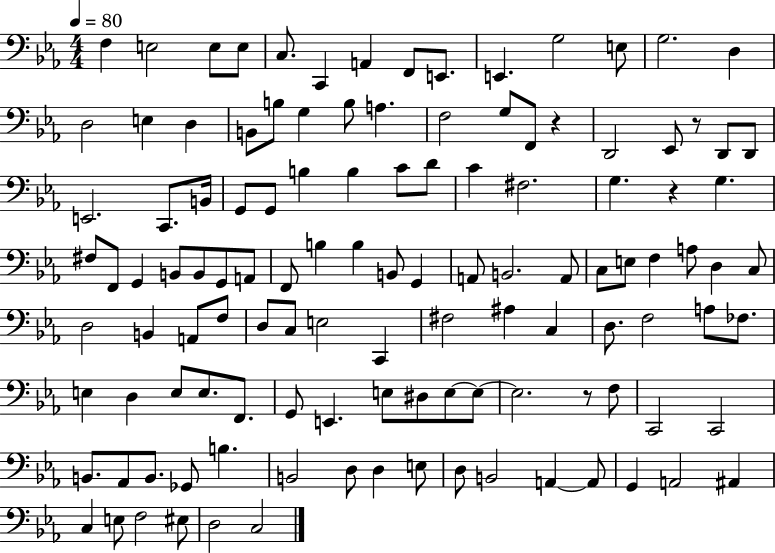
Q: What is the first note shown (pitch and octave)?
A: F3